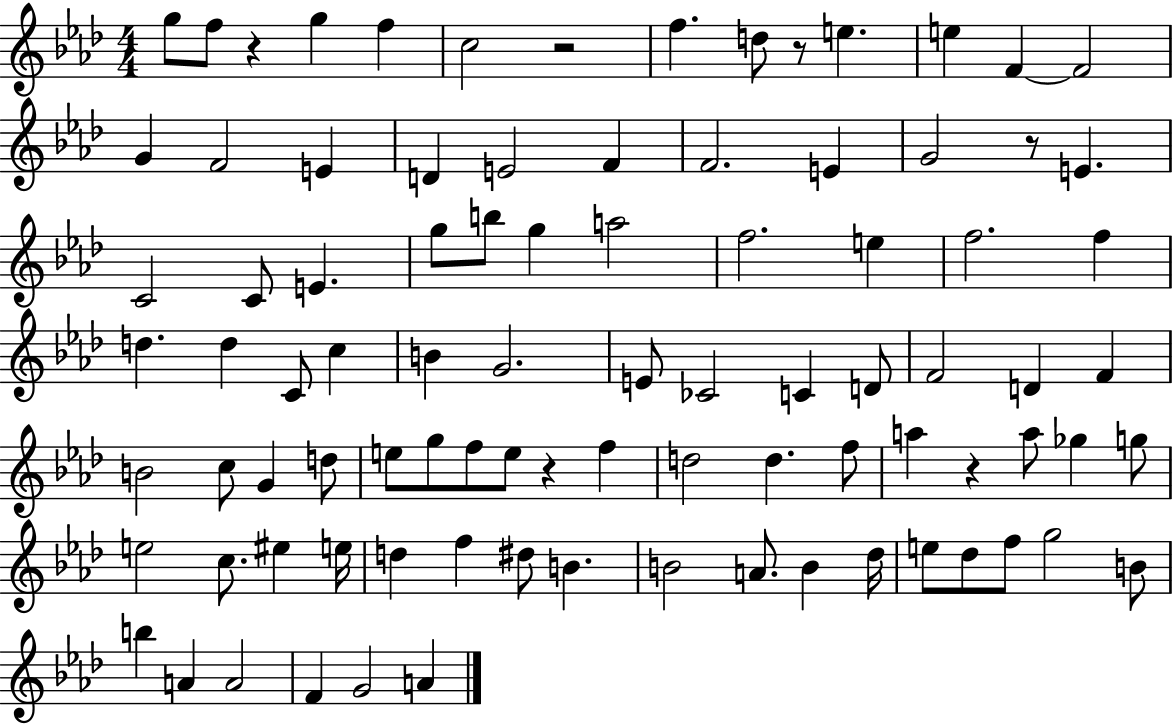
G5/e F5/e R/q G5/q F5/q C5/h R/h F5/q. D5/e R/e E5/q. E5/q F4/q F4/h G4/q F4/h E4/q D4/q E4/h F4/q F4/h. E4/q G4/h R/e E4/q. C4/h C4/e E4/q. G5/e B5/e G5/q A5/h F5/h. E5/q F5/h. F5/q D5/q. D5/q C4/e C5/q B4/q G4/h. E4/e Cb4/h C4/q D4/e F4/h D4/q F4/q B4/h C5/e G4/q D5/e E5/e G5/e F5/e E5/e R/q F5/q D5/h D5/q. F5/e A5/q R/q A5/e Gb5/q G5/e E5/h C5/e. E#5/q E5/s D5/q F5/q D#5/e B4/q. B4/h A4/e. B4/q Db5/s E5/e Db5/e F5/e G5/h B4/e B5/q A4/q A4/h F4/q G4/h A4/q